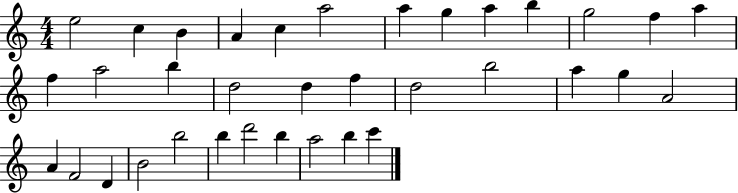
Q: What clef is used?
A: treble